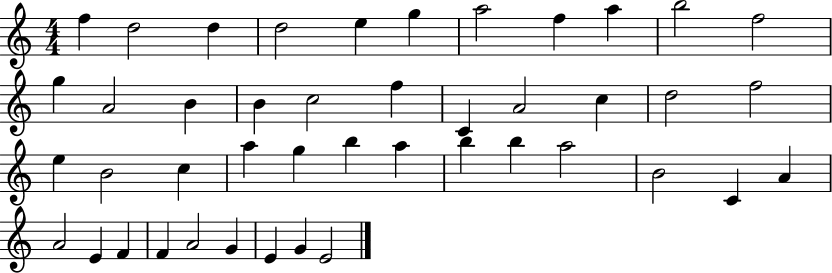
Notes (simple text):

F5/q D5/h D5/q D5/h E5/q G5/q A5/h F5/q A5/q B5/h F5/h G5/q A4/h B4/q B4/q C5/h F5/q C4/q A4/h C5/q D5/h F5/h E5/q B4/h C5/q A5/q G5/q B5/q A5/q B5/q B5/q A5/h B4/h C4/q A4/q A4/h E4/q F4/q F4/q A4/h G4/q E4/q G4/q E4/h